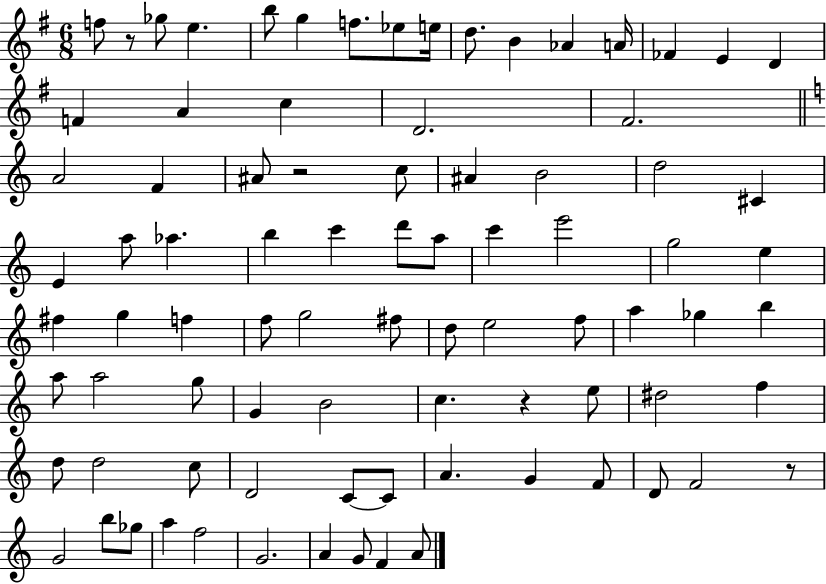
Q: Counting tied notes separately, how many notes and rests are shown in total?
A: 85